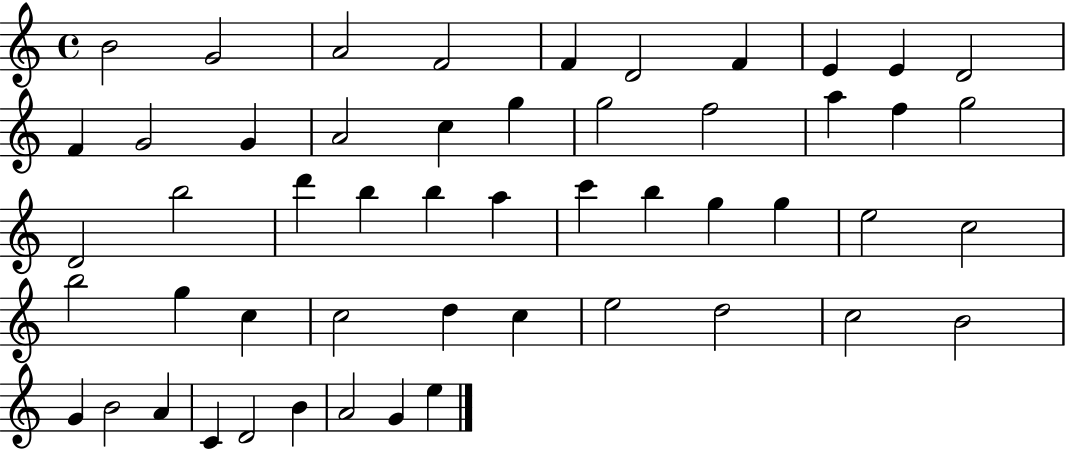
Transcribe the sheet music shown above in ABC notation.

X:1
T:
M:C
L:1/8
K:C
B4 G4 | A4 F4 | F2 D4 F2 | E2 E2 D4 |
F2 G4 G2 | A4 c2 g2 | g4 f4 | a2 f2 g4 |
D4 b4 | d'2 b2 b2 a2 | c'2 b2 g2 g2 | e4 c4 |
b4 g2 c2 | c4 d2 c2 | e4 d4 | c4 B4 |
G2 B4 A2 | C2 D4 B2 | A4 G2 e2 |]